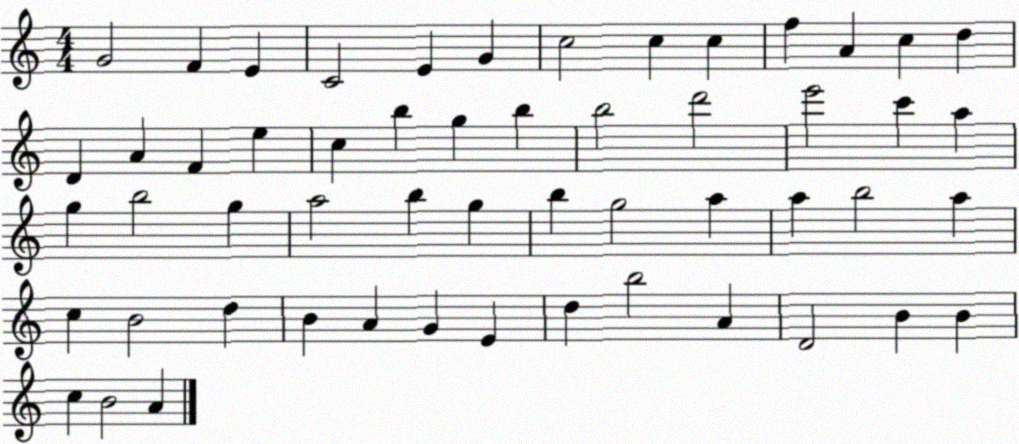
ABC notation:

X:1
T:
M:4/4
L:1/8
K:C
G4 F2 E2 | C4 E2 G2 | c4 c2 c2 | f2 A2 c2 d2 |
D2 A2 F2 e2 | c2 b2 g2 b2 | b4 d'4 | e'4 c'2 a2 |
g2 b4 g2 | a4 b2 g2 | b2 g4 a2 | a2 b4 a2 |
c2 B4 d2 | B2 A2 G2 E2 | d2 b4 A2 | D4 B2 B2 |
c2 B4 A2 |]